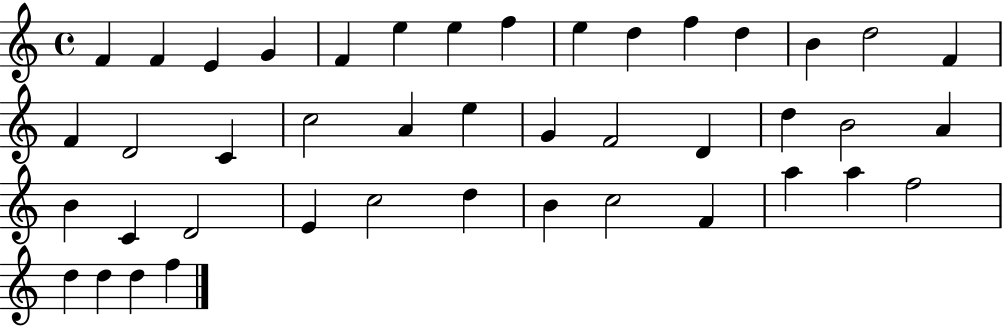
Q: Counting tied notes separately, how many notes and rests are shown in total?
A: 43